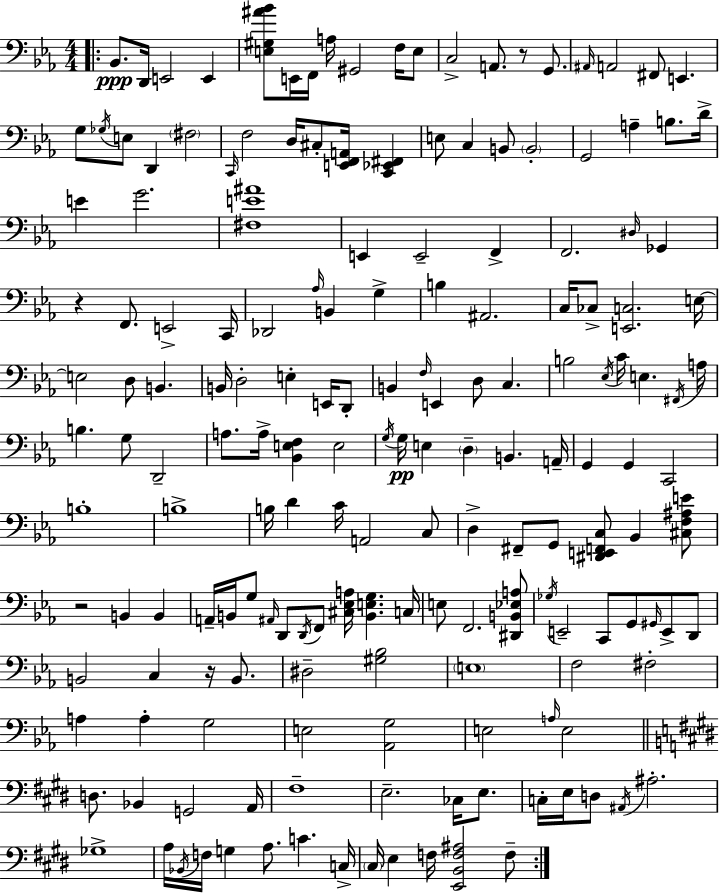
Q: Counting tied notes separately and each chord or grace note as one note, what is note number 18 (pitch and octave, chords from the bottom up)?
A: E2